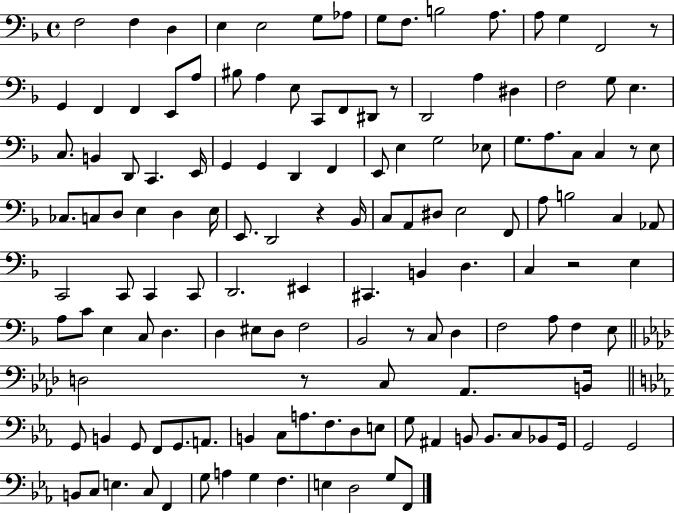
X:1
T:
M:C
L:1/8
K:F clef=bass
F,4 F,2 D,2 | E,2 E,4 G, _A, | G, F,3/2 =B,4 A,3/2 | A, G,2 F,,4 z |
G,,2 F,,2 F,,2 E,, A, | ^B, A,2 E, C,, F,, ^D,, z | D,,4 A,2 ^D,2 | F,4 G, E,3 |
C,3/2 =B,,2 D,, C,,3 E,,/2 | G,,2 G,,2 D,,2 F,,2 | E,, E,2 G,4 _E, | G,3/2 A,3/2 C, C,2 z E, |
_C,3/2 =C, D, E,2 D,2 E,/2 | E,,3/2 D,,4 z2 B,,/2 | C, A,, ^D, E,4 F,, | A, =B,4 C,2 _A,, |
C,,4 C,, C,,2 C,, | D,,6 ^E,,2 | ^C,,3 =B,,2 D,3 | C,2 z4 E,2 |
A, C E,2 C, D,3 | D,2 ^E, D, F,4 | B,,4 z C, D,2 | F,4 A, F,2 E, ||
K:Ab clef=bass
=D,4 z C, A,,3/2 =B,,/2 ||
K:Eb clef=bass
G,, =B,,2 G,, F,, G,,3/2 =A,,3/2 | =B,,2 C, =A,3/2 F,3/2 D, =E, | G, ^A,,2 =B,, =B,,3/2 C, _B,, G,,/2 | G,,4 G,,4 |
=B,, C, =E,3 C, F,,2 | G, =A,2 G,2 F,3 | =E,2 D,4 G, F,, |]